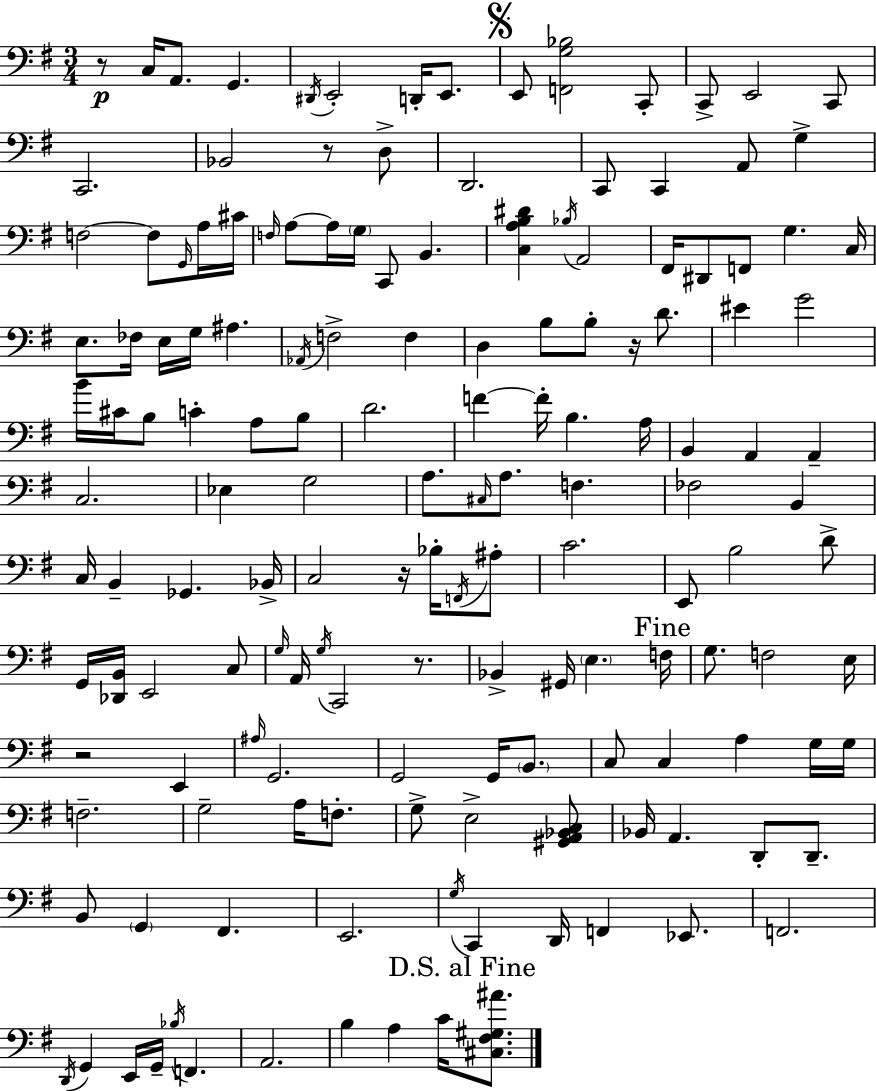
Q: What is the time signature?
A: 3/4